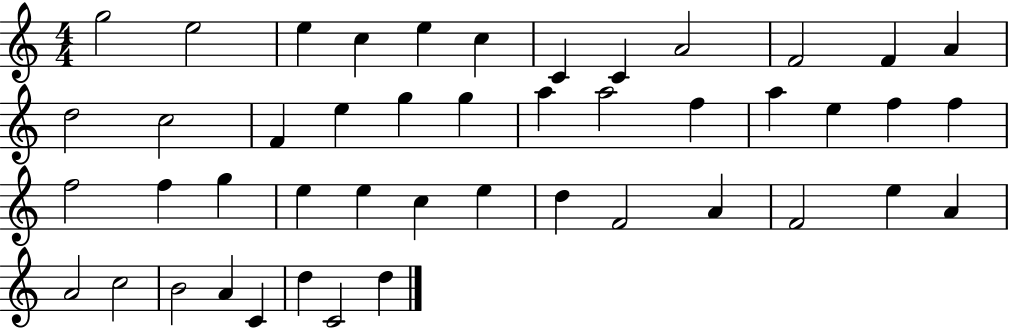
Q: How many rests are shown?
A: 0